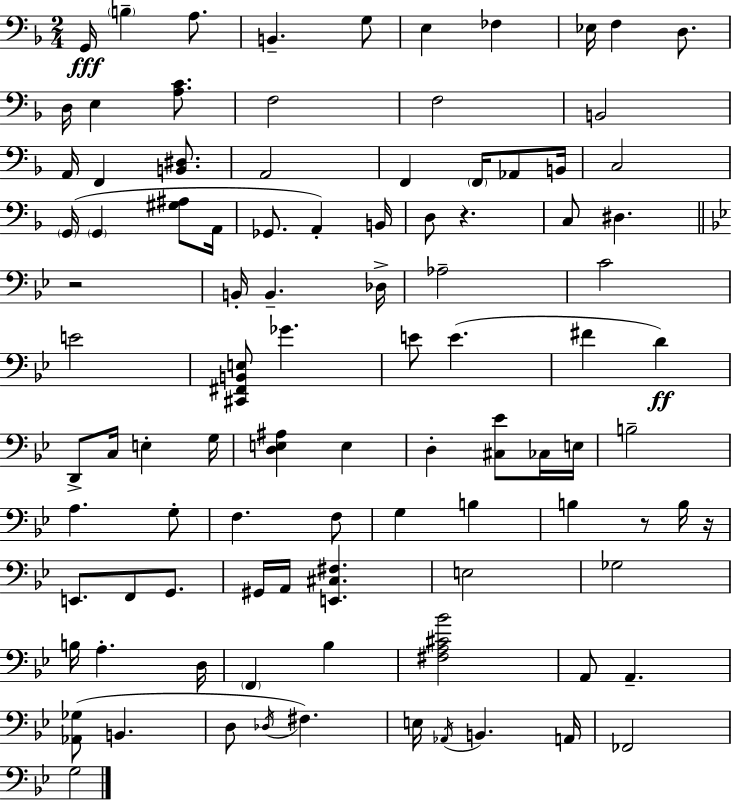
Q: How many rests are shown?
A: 4